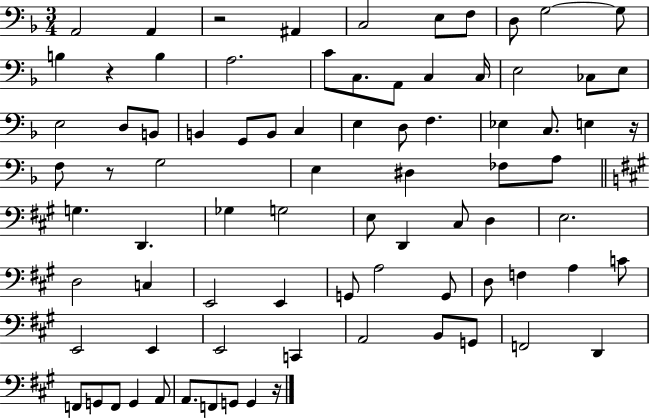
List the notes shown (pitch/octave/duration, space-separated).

A2/h A2/q R/h A#2/q C3/h E3/e F3/e D3/e G3/h G3/e B3/q R/q B3/q A3/h. C4/e C3/e. A2/e C3/q C3/s E3/h Cb3/e E3/e E3/h D3/e B2/e B2/q G2/e B2/e C3/q E3/q D3/e F3/q. Eb3/q C3/e. E3/q R/s F3/e R/e G3/h E3/q D#3/q Fb3/e A3/e G3/q. D2/q. Gb3/q G3/h E3/e D2/q C#3/e D3/q E3/h. D3/h C3/q E2/h E2/q G2/e A3/h G2/e D3/e F3/q A3/q C4/e E2/h E2/q E2/h C2/q A2/h B2/e G2/e F2/h D2/q F2/e G2/e F2/e G2/q A2/e A2/e. F2/e G2/e G2/q R/s